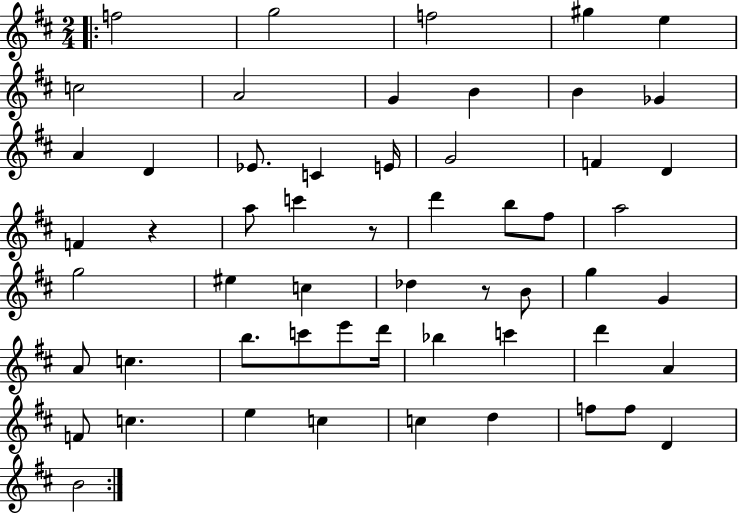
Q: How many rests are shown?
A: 3